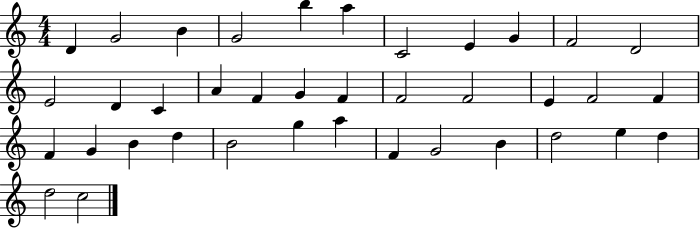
{
  \clef treble
  \numericTimeSignature
  \time 4/4
  \key c \major
  d'4 g'2 b'4 | g'2 b''4 a''4 | c'2 e'4 g'4 | f'2 d'2 | \break e'2 d'4 c'4 | a'4 f'4 g'4 f'4 | f'2 f'2 | e'4 f'2 f'4 | \break f'4 g'4 b'4 d''4 | b'2 g''4 a''4 | f'4 g'2 b'4 | d''2 e''4 d''4 | \break d''2 c''2 | \bar "|."
}